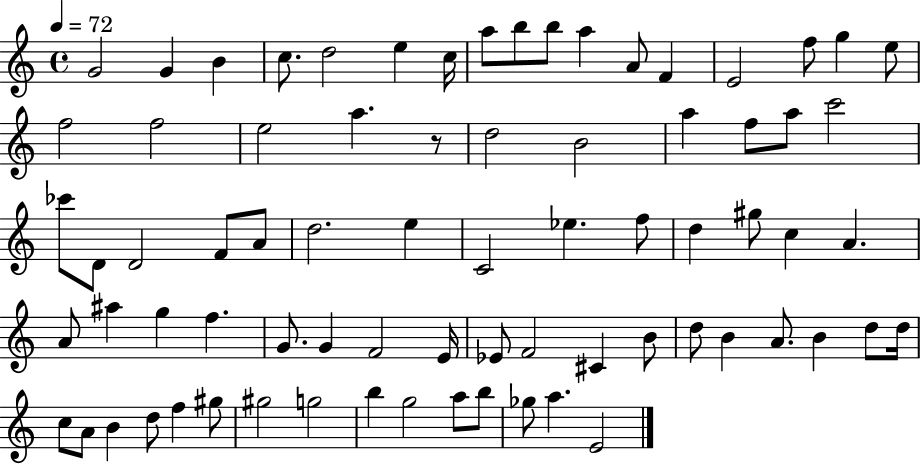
{
  \clef treble
  \time 4/4
  \defaultTimeSignature
  \key c \major
  \tempo 4 = 72
  g'2 g'4 b'4 | c''8. d''2 e''4 c''16 | a''8 b''8 b''8 a''4 a'8 f'4 | e'2 f''8 g''4 e''8 | \break f''2 f''2 | e''2 a''4. r8 | d''2 b'2 | a''4 f''8 a''8 c'''2 | \break ces'''8 d'8 d'2 f'8 a'8 | d''2. e''4 | c'2 ees''4. f''8 | d''4 gis''8 c''4 a'4. | \break a'8 ais''4 g''4 f''4. | g'8. g'4 f'2 e'16 | ees'8 f'2 cis'4 b'8 | d''8 b'4 a'8. b'4 d''8 d''16 | \break c''8 a'8 b'4 d''8 f''4 gis''8 | gis''2 g''2 | b''4 g''2 a''8 b''8 | ges''8 a''4. e'2 | \break \bar "|."
}